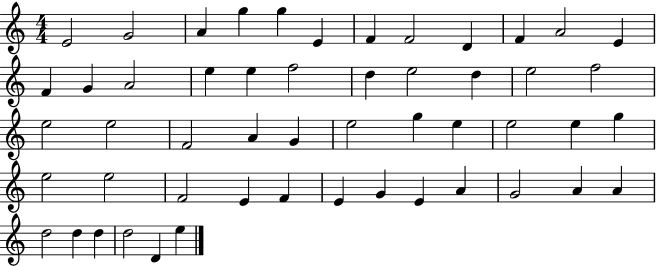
{
  \clef treble
  \numericTimeSignature
  \time 4/4
  \key c \major
  e'2 g'2 | a'4 g''4 g''4 e'4 | f'4 f'2 d'4 | f'4 a'2 e'4 | \break f'4 g'4 a'2 | e''4 e''4 f''2 | d''4 e''2 d''4 | e''2 f''2 | \break e''2 e''2 | f'2 a'4 g'4 | e''2 g''4 e''4 | e''2 e''4 g''4 | \break e''2 e''2 | f'2 e'4 f'4 | e'4 g'4 e'4 a'4 | g'2 a'4 a'4 | \break d''2 d''4 d''4 | d''2 d'4 e''4 | \bar "|."
}